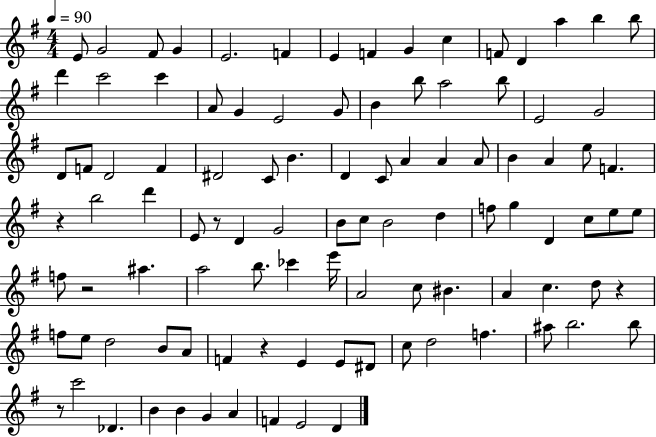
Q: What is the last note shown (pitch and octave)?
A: D4